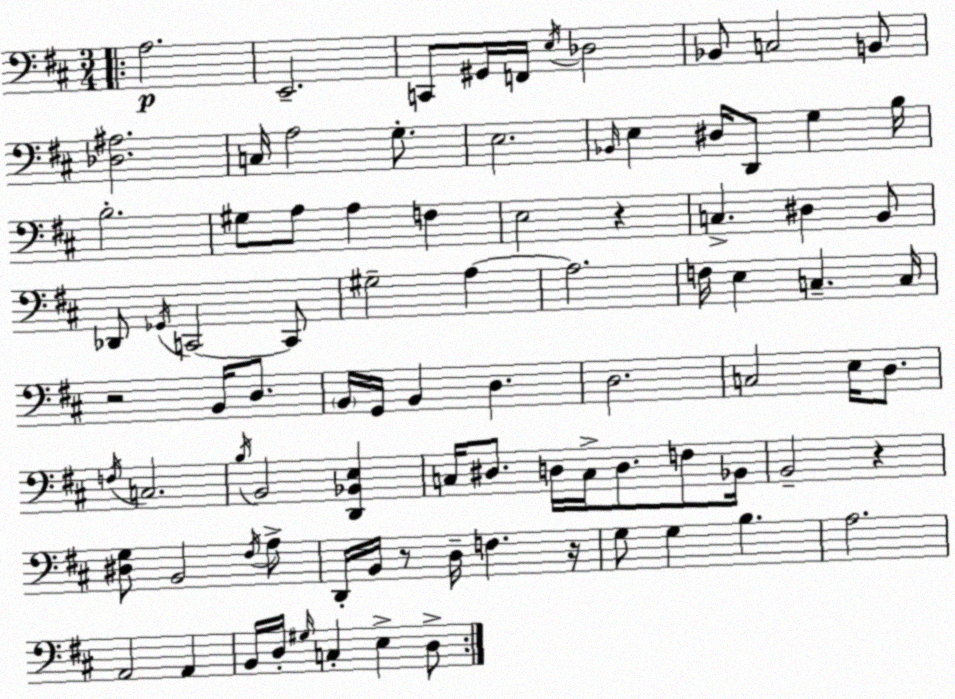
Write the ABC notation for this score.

X:1
T:
M:3/4
L:1/8
K:D clef=bass
|: !p!A,6 | !tenuto!E,,6 | =C,, ^G,,/2 =F,,/2 {/E,/2} _D,4 | _B,, =C,4 =B,, |
[_D,^A,]6 | =C,/2 A,4 .G,3/2 | E,6 | {_B,,/2} E,2 ^D,/2 =D,, G,2 =B,/2 |
.B,6 | ^G, A, A,2 =F,2 | E,4 z2 | !accent!=C,3 ^D,2 B,, |
_D,, {/_G,,/2} =C,,4- =C,, | !tenuto!^G,4 A,2- | A,6 | =F,/2 E,2 !tenuto!=C,3 =C,/2 |
z4 B,,/2 D,3/2 | B,,/2 G,,/2 B,,2 D,3 | D,6 | =C,4 E,/2 D,3/2 |
{/=F,/2} =C,6 | {/B,/2} B,,4 [D,,_B,,E,]2 | =C,/2 ^D,3/2 =D,/2 !accent!=C,/2 =D,3/2 =F, _B,,/2 | !tenuto!B,,4 z2 |
[^D,G,] B,,4 {/F,/2} !accent!A, | .D,,/2 B,,/2 z !tenuto!D,/2 =F,3 z/2 | G, G,2 B,3 | A,6 |
A,,4 A,,2 | B,,/2 .D,/2 {^G,/2} .=C,2 !accent!E,2 !accent!D, :|